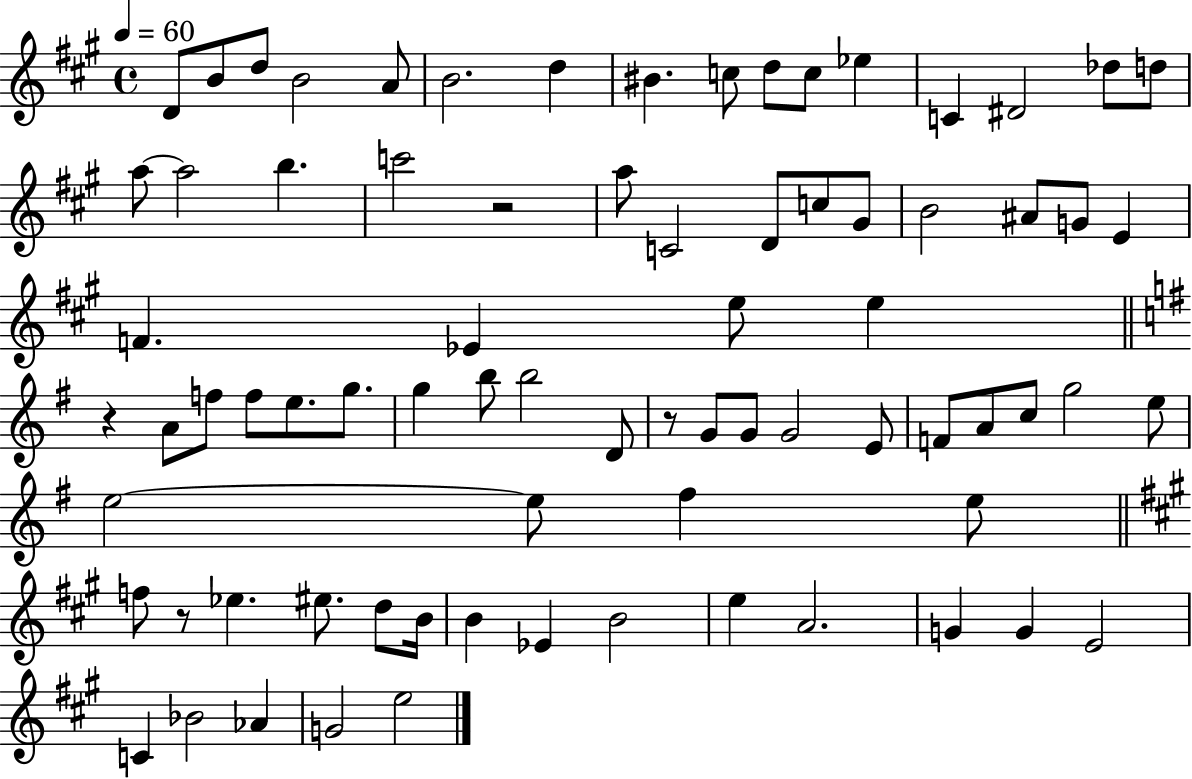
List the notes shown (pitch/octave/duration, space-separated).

D4/e B4/e D5/e B4/h A4/e B4/h. D5/q B#4/q. C5/e D5/e C5/e Eb5/q C4/q D#4/h Db5/e D5/e A5/e A5/h B5/q. C6/h R/h A5/e C4/h D4/e C5/e G#4/e B4/h A#4/e G4/e E4/q F4/q. Eb4/q E5/e E5/q R/q A4/e F5/e F5/e E5/e. G5/e. G5/q B5/e B5/h D4/e R/e G4/e G4/e G4/h E4/e F4/e A4/e C5/e G5/h E5/e E5/h E5/e F#5/q E5/e F5/e R/e Eb5/q. E#5/e. D5/e B4/s B4/q Eb4/q B4/h E5/q A4/h. G4/q G4/q E4/h C4/q Bb4/h Ab4/q G4/h E5/h